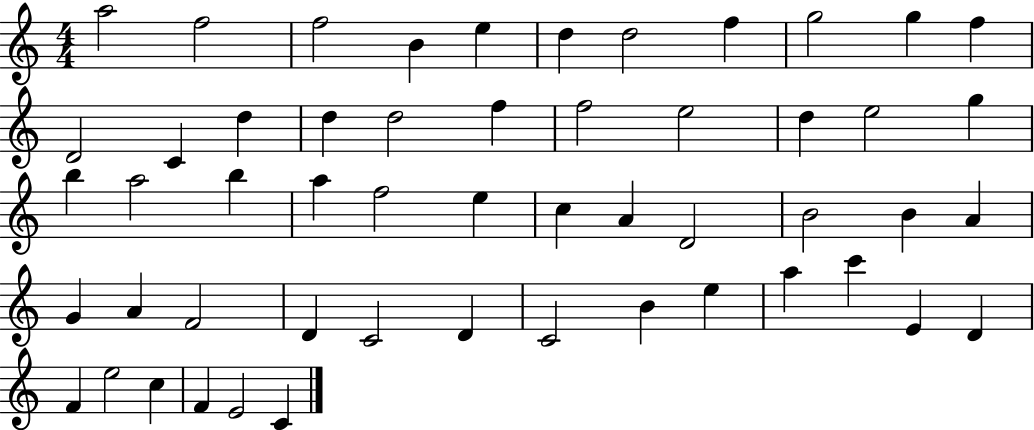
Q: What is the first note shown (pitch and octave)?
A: A5